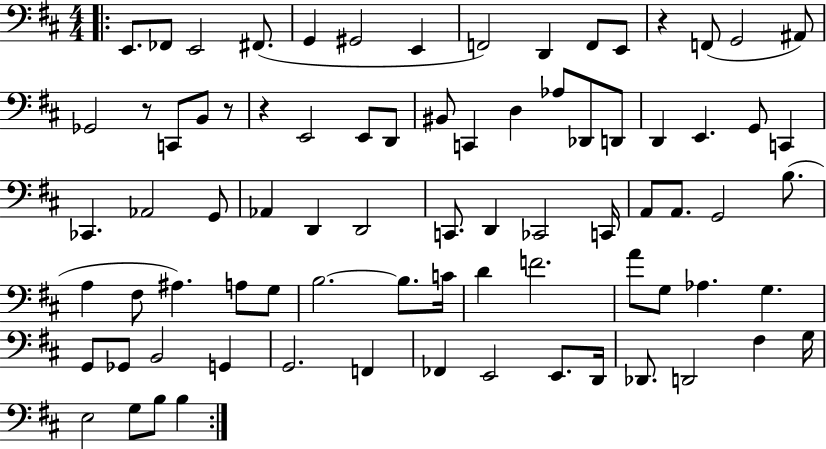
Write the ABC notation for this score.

X:1
T:
M:4/4
L:1/8
K:D clef=bass
|: E,,3/2 _F,, E,,4 (^F,,3/2 | G,,2 ^G,,4 E,,2 | =F,,4) D,,2 =F,, E,, | z2 (=F,, G,,4 ^A,,) |
_G,,4 z =C,, B,, z | z2 E,,4 E,, D,, | ^B,, =C,,2 D,2 _A, _D,, =D,, | D,,2 E,,3 G,, =C,,2 |
_C,,3 _A,,4 G,, | _A,,2 D,,2 D,,4 | =C,,3/2 D,,2 _C,,4 =C,,/2 | A,, A,,3/2 G,,4 (B,3/2 |
A,2 F, ^A,3) =A, G, | B,6- B,3/2 =C/2 | D2 =F6 | A G, _A,3 G,3 |
G,, _G,, B,,4 =G,,2 | G,,6 =F,,2 | _F,,2 E,,4 E,,3/2 D,,/2 | _D,,3/2 =D,,4 F,2 G,/2 |
E,4 G, B, B,2 :|